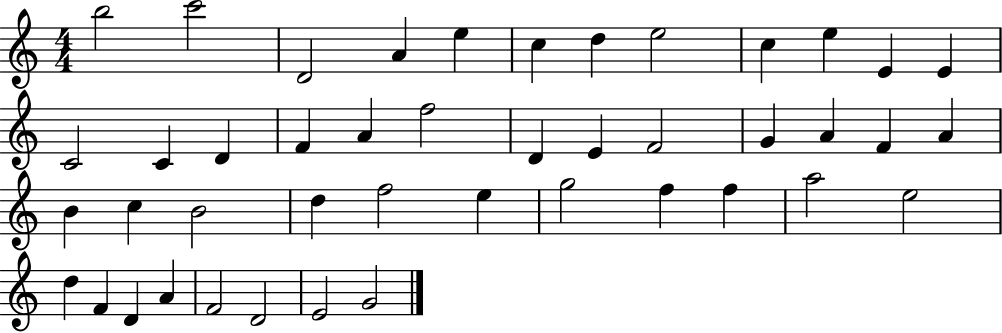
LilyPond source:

{
  \clef treble
  \numericTimeSignature
  \time 4/4
  \key c \major
  b''2 c'''2 | d'2 a'4 e''4 | c''4 d''4 e''2 | c''4 e''4 e'4 e'4 | \break c'2 c'4 d'4 | f'4 a'4 f''2 | d'4 e'4 f'2 | g'4 a'4 f'4 a'4 | \break b'4 c''4 b'2 | d''4 f''2 e''4 | g''2 f''4 f''4 | a''2 e''2 | \break d''4 f'4 d'4 a'4 | f'2 d'2 | e'2 g'2 | \bar "|."
}